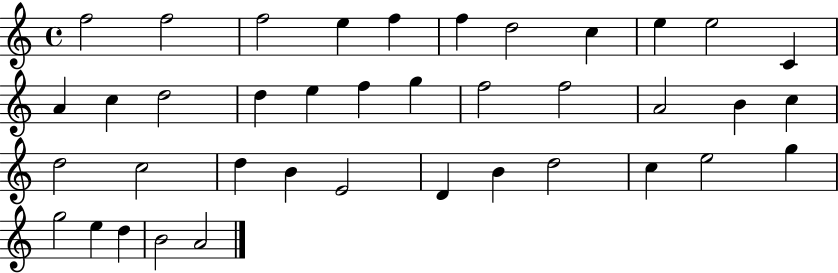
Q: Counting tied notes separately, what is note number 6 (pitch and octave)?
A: F5